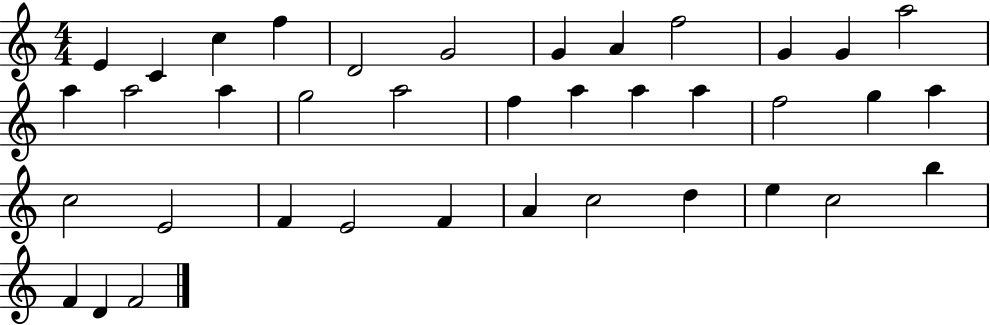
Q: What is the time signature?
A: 4/4